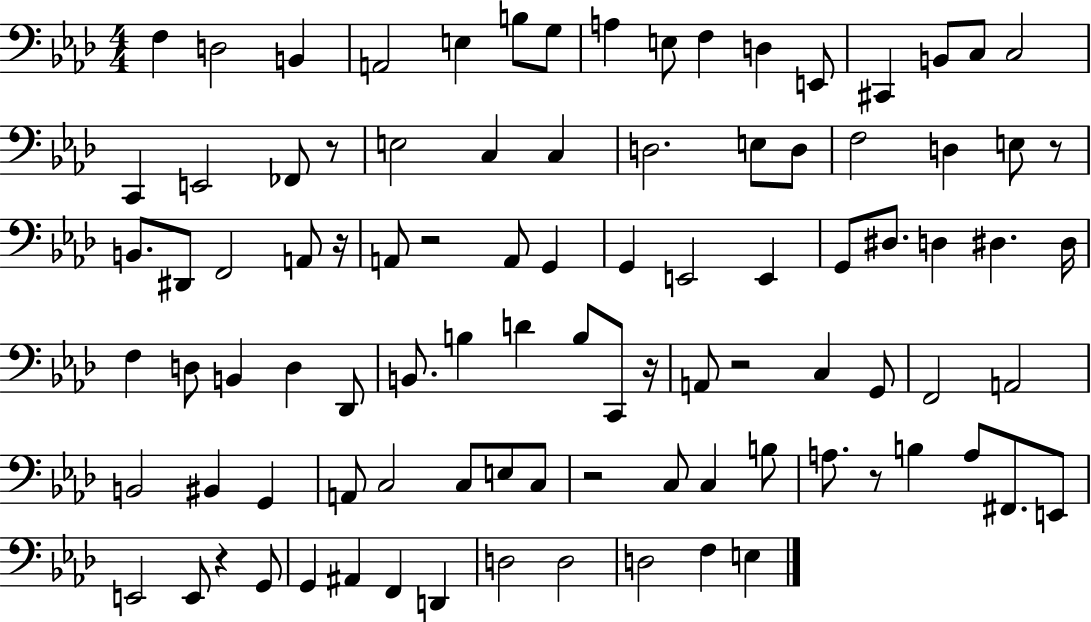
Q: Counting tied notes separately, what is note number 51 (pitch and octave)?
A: D4